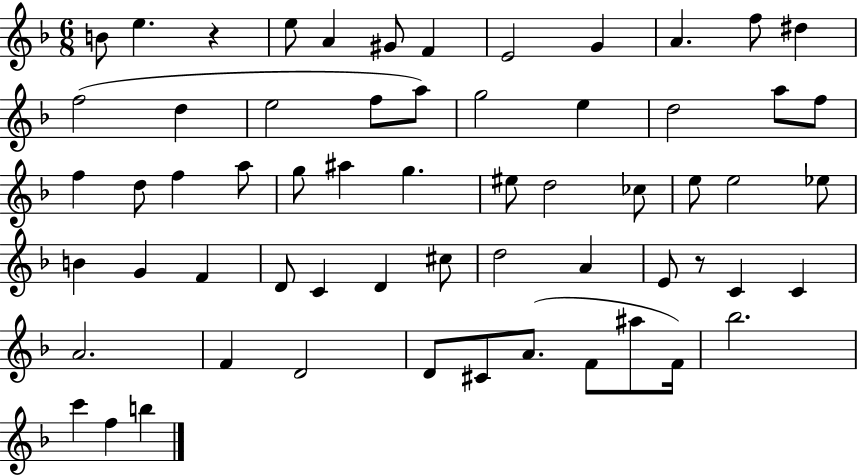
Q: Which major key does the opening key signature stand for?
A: F major